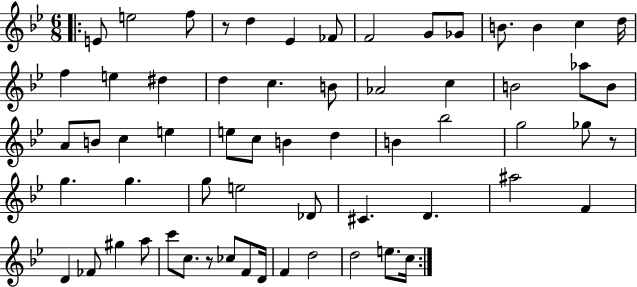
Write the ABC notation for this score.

X:1
T:
M:6/8
L:1/8
K:Bb
|: =E =e4 f | z d2 E2 _F | F4 G _G | =B3/2 =B2 c2 d/2 |
f2 =e2 ^d2 | d2 c3 =B | _A4 c2 | =B4 _a =B |
A =B c2 =e2 | =e c =B2 d2 | =B2 _b4 | g4 _g z |
g3 g3 | g =e4 _D | ^C3 D3 | ^a4 F2 |
D2 _F ^g2 a | c' c3/2 z _c F D/2 | F2 d4 | d4 =e3/2 c/2 :|